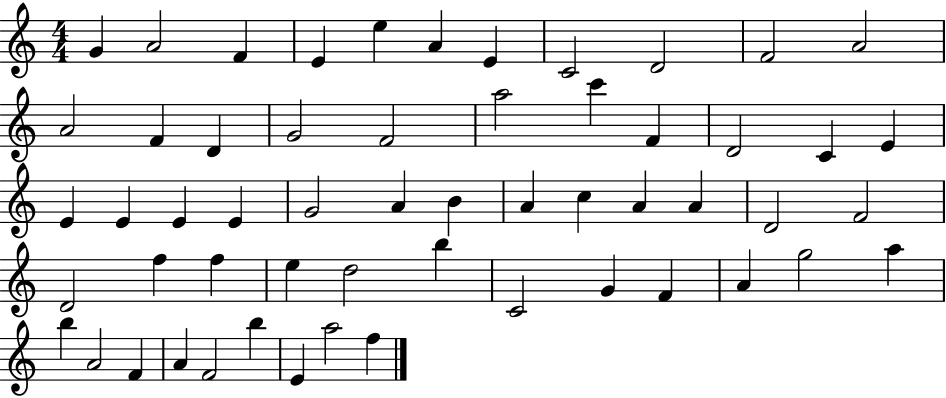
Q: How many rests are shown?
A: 0